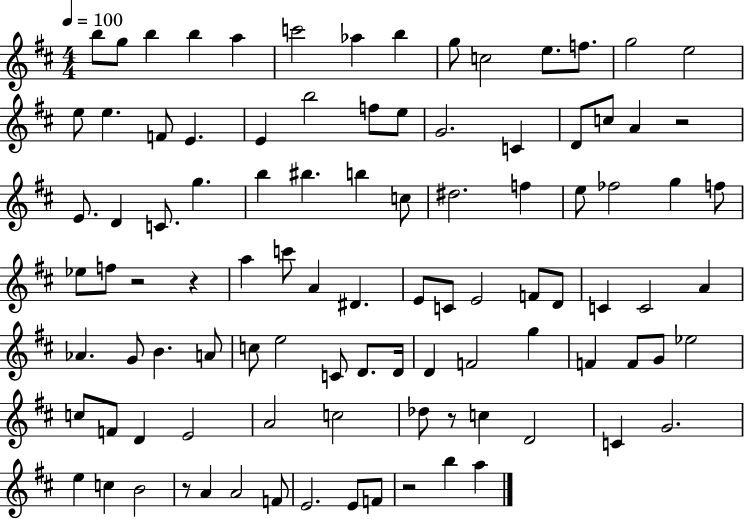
{
  \clef treble
  \numericTimeSignature
  \time 4/4
  \key d \major
  \tempo 4 = 100
  b''8 g''8 b''4 b''4 a''4 | c'''2 aes''4 b''4 | g''8 c''2 e''8. f''8. | g''2 e''2 | \break e''8 e''4. f'8 e'4. | e'4 b''2 f''8 e''8 | g'2. c'4 | d'8 c''8 a'4 r2 | \break e'8. d'4 c'8. g''4. | b''4 bis''4. b''4 c''8 | dis''2. f''4 | e''8 fes''2 g''4 f''8 | \break ees''8 f''8 r2 r4 | a''4 c'''8 a'4 dis'4. | e'8 c'8 e'2 f'8 d'8 | c'4 c'2 a'4 | \break aes'4. g'8 b'4. a'8 | c''8 e''2 c'8 d'8. d'16 | d'4 f'2 g''4 | f'4 f'8 g'8 ees''2 | \break c''8 f'8 d'4 e'2 | a'2 c''2 | des''8 r8 c''4 d'2 | c'4 g'2. | \break e''4 c''4 b'2 | r8 a'4 a'2 f'8 | e'2. e'8 f'8 | r2 b''4 a''4 | \break \bar "|."
}